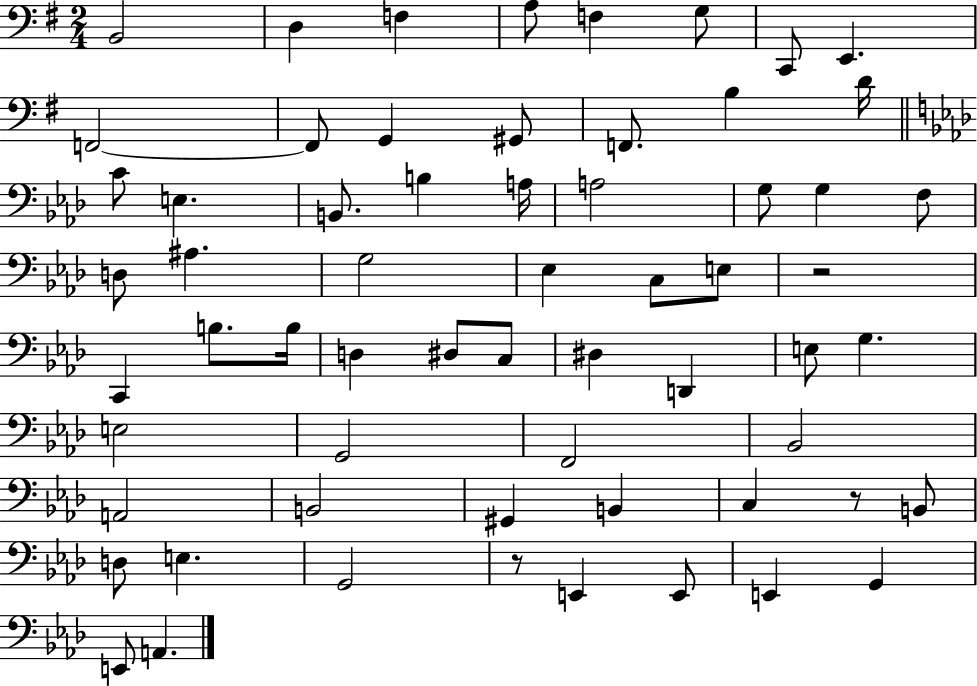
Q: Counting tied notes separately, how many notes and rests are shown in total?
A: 62